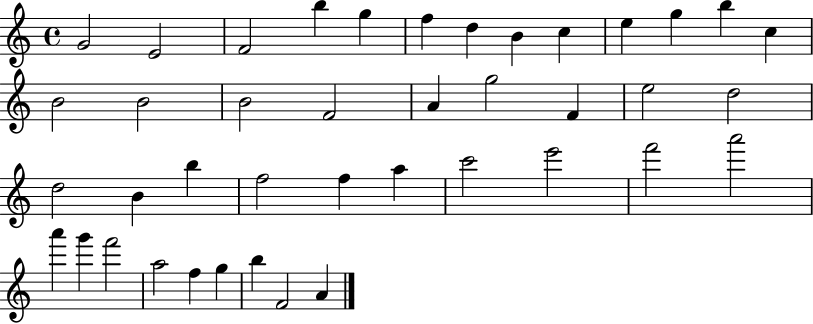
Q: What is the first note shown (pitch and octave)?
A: G4